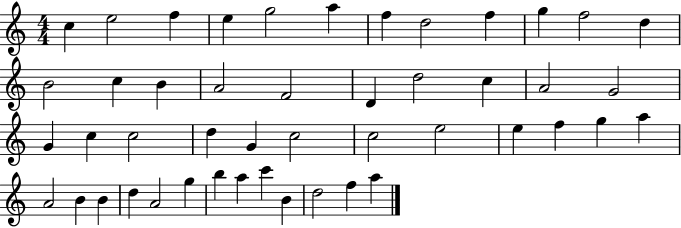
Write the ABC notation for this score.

X:1
T:
M:4/4
L:1/8
K:C
c2 e4 f2 | e2 g4 a2 | f2 d4 f2 | g2 f4 d2 |
B4 c2 B2 | A4 F4 | D2 d4 c2 | A4 G4 |
G2 c2 c4 | d2 G2 c4 | c4 e4 | e2 f2 g2 a2 |
A4 B2 B2 | d2 A4 g2 | b2 a2 c'2 B2 | d4 f2 a2 |]